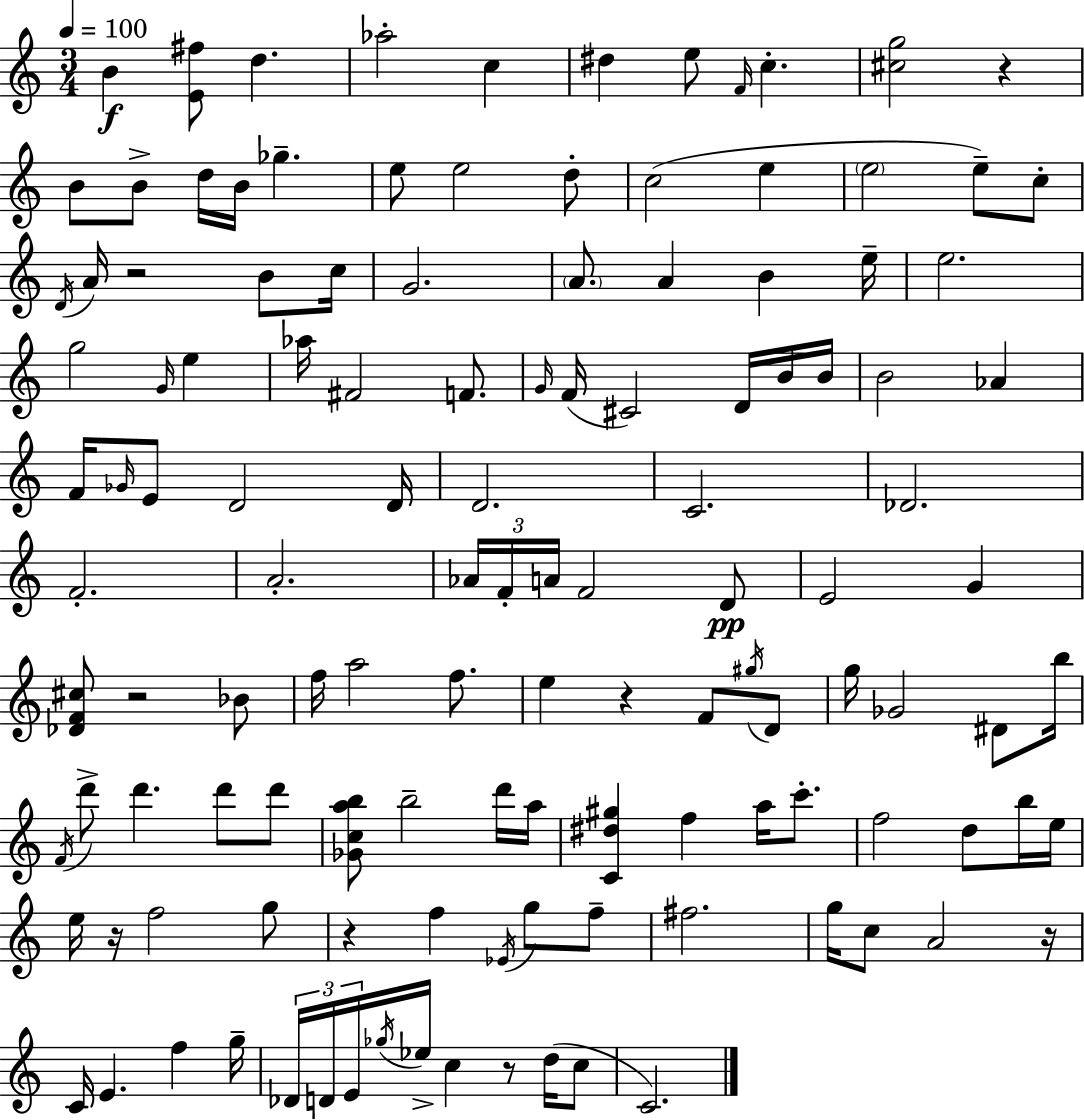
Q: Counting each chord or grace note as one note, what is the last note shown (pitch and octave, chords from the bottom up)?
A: C4